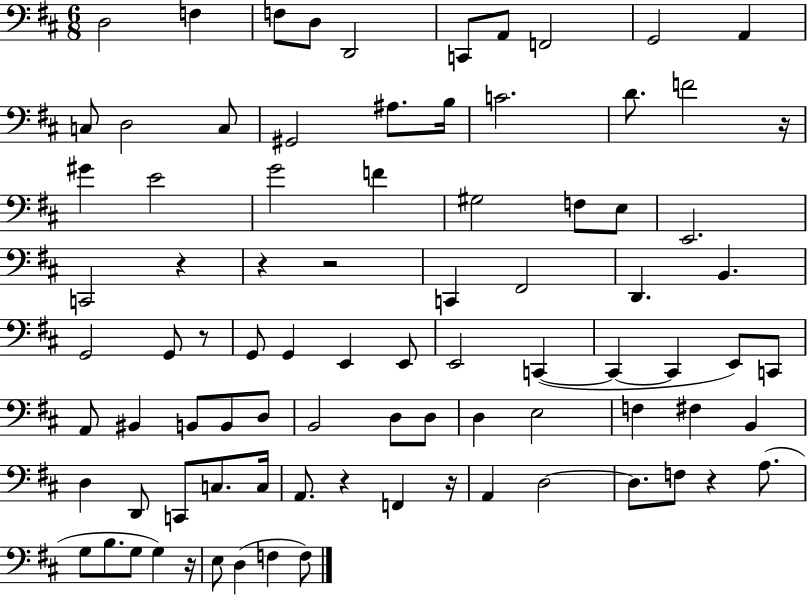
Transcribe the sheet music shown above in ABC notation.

X:1
T:
M:6/8
L:1/8
K:D clef=bass
D,4 =F,2 | =F, D, D,,4 | =C,, A,, =F,,4 | G,,4 A,,2 |
=C, D,4 =C, | ^G,,4 ^A,3/2 B,/2 | =C6 | D3/2 =F4 z/2 |
^G2 E4 | G4 =F2 | ^G,4 =F, E, | E,,6 |
=C,,4 z2 | z2 z4 | =C,,2 F,,4 | D,,3 B,,3 |
G,,4 G,, z | G,, G,,2 E,,2 E,, | E,,4 (=C,,2- | =C,,2- =C,,2 E,,) =C,, |
A,, ^B,,2 =B,, =B,, D, | B,,4 D, D, | D,2 E,4 | =F,2 ^F,2 B,,2 |
D,2 D,, =C,, =C,3/2 =C,/2 | A,,3/2 z2 =F,,2 z/2 | A,,2 D,4- | D,3/2 =F, z2 (A,3/2 |
G, B,3/2 G, G,2) z/2 | E, (D,2 =F,2 =F,) |]